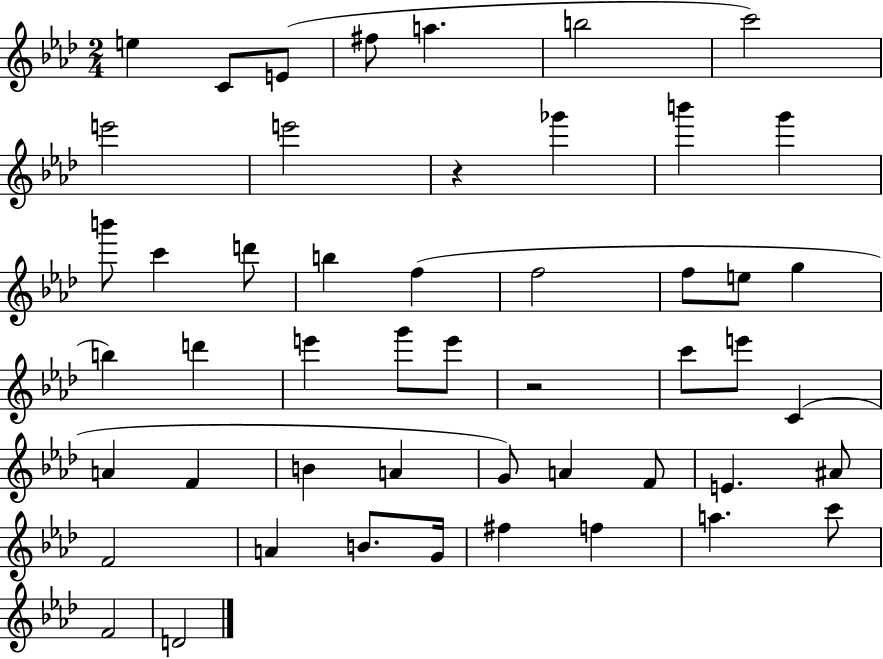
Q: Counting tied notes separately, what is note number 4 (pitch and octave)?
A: F#5